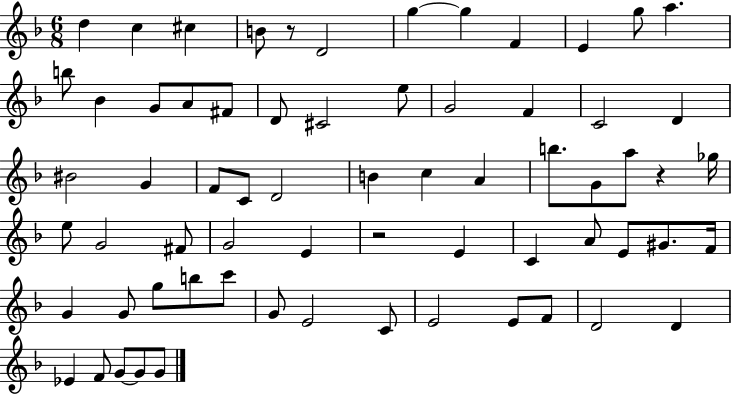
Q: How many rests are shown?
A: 3